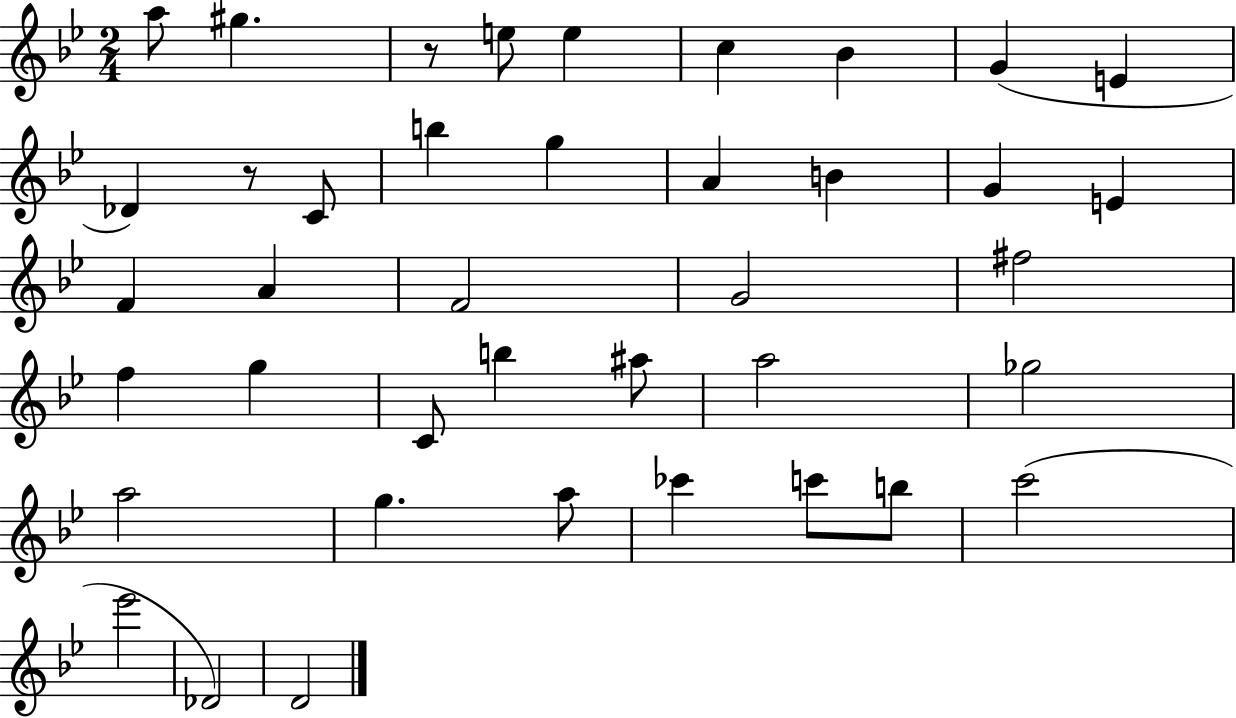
A5/e G#5/q. R/e E5/e E5/q C5/q Bb4/q G4/q E4/q Db4/q R/e C4/e B5/q G5/q A4/q B4/q G4/q E4/q F4/q A4/q F4/h G4/h F#5/h F5/q G5/q C4/e B5/q A#5/e A5/h Gb5/h A5/h G5/q. A5/e Cb6/q C6/e B5/e C6/h Eb6/h Db4/h D4/h